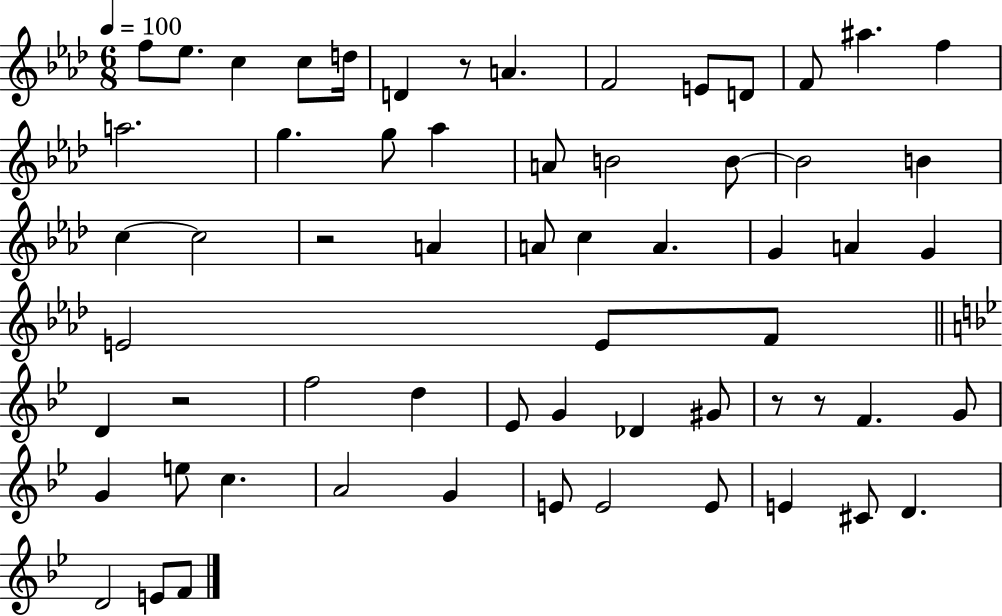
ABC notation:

X:1
T:
M:6/8
L:1/8
Q:1/4=100
K:Ab
f e3/2 c2 c =d/2 | =D2 z =A3 | F4 =E =D | F ^a3 f2 |
=a6 | g3 g a2 | =A =B4 =B- | =B4 =B2 |
c2- c4 | z4 =A2 | =A c2 =A3 | G2 =A2 G2 |
=E4 =E F ||
K:Gm
D2 z4 | f4 d2 | E G2 _D2 ^G | z z F3 G |
G2 =e c3 | A4 G2 | =E =E4 =E | =E2 ^C D3 |
D4 =E F |]